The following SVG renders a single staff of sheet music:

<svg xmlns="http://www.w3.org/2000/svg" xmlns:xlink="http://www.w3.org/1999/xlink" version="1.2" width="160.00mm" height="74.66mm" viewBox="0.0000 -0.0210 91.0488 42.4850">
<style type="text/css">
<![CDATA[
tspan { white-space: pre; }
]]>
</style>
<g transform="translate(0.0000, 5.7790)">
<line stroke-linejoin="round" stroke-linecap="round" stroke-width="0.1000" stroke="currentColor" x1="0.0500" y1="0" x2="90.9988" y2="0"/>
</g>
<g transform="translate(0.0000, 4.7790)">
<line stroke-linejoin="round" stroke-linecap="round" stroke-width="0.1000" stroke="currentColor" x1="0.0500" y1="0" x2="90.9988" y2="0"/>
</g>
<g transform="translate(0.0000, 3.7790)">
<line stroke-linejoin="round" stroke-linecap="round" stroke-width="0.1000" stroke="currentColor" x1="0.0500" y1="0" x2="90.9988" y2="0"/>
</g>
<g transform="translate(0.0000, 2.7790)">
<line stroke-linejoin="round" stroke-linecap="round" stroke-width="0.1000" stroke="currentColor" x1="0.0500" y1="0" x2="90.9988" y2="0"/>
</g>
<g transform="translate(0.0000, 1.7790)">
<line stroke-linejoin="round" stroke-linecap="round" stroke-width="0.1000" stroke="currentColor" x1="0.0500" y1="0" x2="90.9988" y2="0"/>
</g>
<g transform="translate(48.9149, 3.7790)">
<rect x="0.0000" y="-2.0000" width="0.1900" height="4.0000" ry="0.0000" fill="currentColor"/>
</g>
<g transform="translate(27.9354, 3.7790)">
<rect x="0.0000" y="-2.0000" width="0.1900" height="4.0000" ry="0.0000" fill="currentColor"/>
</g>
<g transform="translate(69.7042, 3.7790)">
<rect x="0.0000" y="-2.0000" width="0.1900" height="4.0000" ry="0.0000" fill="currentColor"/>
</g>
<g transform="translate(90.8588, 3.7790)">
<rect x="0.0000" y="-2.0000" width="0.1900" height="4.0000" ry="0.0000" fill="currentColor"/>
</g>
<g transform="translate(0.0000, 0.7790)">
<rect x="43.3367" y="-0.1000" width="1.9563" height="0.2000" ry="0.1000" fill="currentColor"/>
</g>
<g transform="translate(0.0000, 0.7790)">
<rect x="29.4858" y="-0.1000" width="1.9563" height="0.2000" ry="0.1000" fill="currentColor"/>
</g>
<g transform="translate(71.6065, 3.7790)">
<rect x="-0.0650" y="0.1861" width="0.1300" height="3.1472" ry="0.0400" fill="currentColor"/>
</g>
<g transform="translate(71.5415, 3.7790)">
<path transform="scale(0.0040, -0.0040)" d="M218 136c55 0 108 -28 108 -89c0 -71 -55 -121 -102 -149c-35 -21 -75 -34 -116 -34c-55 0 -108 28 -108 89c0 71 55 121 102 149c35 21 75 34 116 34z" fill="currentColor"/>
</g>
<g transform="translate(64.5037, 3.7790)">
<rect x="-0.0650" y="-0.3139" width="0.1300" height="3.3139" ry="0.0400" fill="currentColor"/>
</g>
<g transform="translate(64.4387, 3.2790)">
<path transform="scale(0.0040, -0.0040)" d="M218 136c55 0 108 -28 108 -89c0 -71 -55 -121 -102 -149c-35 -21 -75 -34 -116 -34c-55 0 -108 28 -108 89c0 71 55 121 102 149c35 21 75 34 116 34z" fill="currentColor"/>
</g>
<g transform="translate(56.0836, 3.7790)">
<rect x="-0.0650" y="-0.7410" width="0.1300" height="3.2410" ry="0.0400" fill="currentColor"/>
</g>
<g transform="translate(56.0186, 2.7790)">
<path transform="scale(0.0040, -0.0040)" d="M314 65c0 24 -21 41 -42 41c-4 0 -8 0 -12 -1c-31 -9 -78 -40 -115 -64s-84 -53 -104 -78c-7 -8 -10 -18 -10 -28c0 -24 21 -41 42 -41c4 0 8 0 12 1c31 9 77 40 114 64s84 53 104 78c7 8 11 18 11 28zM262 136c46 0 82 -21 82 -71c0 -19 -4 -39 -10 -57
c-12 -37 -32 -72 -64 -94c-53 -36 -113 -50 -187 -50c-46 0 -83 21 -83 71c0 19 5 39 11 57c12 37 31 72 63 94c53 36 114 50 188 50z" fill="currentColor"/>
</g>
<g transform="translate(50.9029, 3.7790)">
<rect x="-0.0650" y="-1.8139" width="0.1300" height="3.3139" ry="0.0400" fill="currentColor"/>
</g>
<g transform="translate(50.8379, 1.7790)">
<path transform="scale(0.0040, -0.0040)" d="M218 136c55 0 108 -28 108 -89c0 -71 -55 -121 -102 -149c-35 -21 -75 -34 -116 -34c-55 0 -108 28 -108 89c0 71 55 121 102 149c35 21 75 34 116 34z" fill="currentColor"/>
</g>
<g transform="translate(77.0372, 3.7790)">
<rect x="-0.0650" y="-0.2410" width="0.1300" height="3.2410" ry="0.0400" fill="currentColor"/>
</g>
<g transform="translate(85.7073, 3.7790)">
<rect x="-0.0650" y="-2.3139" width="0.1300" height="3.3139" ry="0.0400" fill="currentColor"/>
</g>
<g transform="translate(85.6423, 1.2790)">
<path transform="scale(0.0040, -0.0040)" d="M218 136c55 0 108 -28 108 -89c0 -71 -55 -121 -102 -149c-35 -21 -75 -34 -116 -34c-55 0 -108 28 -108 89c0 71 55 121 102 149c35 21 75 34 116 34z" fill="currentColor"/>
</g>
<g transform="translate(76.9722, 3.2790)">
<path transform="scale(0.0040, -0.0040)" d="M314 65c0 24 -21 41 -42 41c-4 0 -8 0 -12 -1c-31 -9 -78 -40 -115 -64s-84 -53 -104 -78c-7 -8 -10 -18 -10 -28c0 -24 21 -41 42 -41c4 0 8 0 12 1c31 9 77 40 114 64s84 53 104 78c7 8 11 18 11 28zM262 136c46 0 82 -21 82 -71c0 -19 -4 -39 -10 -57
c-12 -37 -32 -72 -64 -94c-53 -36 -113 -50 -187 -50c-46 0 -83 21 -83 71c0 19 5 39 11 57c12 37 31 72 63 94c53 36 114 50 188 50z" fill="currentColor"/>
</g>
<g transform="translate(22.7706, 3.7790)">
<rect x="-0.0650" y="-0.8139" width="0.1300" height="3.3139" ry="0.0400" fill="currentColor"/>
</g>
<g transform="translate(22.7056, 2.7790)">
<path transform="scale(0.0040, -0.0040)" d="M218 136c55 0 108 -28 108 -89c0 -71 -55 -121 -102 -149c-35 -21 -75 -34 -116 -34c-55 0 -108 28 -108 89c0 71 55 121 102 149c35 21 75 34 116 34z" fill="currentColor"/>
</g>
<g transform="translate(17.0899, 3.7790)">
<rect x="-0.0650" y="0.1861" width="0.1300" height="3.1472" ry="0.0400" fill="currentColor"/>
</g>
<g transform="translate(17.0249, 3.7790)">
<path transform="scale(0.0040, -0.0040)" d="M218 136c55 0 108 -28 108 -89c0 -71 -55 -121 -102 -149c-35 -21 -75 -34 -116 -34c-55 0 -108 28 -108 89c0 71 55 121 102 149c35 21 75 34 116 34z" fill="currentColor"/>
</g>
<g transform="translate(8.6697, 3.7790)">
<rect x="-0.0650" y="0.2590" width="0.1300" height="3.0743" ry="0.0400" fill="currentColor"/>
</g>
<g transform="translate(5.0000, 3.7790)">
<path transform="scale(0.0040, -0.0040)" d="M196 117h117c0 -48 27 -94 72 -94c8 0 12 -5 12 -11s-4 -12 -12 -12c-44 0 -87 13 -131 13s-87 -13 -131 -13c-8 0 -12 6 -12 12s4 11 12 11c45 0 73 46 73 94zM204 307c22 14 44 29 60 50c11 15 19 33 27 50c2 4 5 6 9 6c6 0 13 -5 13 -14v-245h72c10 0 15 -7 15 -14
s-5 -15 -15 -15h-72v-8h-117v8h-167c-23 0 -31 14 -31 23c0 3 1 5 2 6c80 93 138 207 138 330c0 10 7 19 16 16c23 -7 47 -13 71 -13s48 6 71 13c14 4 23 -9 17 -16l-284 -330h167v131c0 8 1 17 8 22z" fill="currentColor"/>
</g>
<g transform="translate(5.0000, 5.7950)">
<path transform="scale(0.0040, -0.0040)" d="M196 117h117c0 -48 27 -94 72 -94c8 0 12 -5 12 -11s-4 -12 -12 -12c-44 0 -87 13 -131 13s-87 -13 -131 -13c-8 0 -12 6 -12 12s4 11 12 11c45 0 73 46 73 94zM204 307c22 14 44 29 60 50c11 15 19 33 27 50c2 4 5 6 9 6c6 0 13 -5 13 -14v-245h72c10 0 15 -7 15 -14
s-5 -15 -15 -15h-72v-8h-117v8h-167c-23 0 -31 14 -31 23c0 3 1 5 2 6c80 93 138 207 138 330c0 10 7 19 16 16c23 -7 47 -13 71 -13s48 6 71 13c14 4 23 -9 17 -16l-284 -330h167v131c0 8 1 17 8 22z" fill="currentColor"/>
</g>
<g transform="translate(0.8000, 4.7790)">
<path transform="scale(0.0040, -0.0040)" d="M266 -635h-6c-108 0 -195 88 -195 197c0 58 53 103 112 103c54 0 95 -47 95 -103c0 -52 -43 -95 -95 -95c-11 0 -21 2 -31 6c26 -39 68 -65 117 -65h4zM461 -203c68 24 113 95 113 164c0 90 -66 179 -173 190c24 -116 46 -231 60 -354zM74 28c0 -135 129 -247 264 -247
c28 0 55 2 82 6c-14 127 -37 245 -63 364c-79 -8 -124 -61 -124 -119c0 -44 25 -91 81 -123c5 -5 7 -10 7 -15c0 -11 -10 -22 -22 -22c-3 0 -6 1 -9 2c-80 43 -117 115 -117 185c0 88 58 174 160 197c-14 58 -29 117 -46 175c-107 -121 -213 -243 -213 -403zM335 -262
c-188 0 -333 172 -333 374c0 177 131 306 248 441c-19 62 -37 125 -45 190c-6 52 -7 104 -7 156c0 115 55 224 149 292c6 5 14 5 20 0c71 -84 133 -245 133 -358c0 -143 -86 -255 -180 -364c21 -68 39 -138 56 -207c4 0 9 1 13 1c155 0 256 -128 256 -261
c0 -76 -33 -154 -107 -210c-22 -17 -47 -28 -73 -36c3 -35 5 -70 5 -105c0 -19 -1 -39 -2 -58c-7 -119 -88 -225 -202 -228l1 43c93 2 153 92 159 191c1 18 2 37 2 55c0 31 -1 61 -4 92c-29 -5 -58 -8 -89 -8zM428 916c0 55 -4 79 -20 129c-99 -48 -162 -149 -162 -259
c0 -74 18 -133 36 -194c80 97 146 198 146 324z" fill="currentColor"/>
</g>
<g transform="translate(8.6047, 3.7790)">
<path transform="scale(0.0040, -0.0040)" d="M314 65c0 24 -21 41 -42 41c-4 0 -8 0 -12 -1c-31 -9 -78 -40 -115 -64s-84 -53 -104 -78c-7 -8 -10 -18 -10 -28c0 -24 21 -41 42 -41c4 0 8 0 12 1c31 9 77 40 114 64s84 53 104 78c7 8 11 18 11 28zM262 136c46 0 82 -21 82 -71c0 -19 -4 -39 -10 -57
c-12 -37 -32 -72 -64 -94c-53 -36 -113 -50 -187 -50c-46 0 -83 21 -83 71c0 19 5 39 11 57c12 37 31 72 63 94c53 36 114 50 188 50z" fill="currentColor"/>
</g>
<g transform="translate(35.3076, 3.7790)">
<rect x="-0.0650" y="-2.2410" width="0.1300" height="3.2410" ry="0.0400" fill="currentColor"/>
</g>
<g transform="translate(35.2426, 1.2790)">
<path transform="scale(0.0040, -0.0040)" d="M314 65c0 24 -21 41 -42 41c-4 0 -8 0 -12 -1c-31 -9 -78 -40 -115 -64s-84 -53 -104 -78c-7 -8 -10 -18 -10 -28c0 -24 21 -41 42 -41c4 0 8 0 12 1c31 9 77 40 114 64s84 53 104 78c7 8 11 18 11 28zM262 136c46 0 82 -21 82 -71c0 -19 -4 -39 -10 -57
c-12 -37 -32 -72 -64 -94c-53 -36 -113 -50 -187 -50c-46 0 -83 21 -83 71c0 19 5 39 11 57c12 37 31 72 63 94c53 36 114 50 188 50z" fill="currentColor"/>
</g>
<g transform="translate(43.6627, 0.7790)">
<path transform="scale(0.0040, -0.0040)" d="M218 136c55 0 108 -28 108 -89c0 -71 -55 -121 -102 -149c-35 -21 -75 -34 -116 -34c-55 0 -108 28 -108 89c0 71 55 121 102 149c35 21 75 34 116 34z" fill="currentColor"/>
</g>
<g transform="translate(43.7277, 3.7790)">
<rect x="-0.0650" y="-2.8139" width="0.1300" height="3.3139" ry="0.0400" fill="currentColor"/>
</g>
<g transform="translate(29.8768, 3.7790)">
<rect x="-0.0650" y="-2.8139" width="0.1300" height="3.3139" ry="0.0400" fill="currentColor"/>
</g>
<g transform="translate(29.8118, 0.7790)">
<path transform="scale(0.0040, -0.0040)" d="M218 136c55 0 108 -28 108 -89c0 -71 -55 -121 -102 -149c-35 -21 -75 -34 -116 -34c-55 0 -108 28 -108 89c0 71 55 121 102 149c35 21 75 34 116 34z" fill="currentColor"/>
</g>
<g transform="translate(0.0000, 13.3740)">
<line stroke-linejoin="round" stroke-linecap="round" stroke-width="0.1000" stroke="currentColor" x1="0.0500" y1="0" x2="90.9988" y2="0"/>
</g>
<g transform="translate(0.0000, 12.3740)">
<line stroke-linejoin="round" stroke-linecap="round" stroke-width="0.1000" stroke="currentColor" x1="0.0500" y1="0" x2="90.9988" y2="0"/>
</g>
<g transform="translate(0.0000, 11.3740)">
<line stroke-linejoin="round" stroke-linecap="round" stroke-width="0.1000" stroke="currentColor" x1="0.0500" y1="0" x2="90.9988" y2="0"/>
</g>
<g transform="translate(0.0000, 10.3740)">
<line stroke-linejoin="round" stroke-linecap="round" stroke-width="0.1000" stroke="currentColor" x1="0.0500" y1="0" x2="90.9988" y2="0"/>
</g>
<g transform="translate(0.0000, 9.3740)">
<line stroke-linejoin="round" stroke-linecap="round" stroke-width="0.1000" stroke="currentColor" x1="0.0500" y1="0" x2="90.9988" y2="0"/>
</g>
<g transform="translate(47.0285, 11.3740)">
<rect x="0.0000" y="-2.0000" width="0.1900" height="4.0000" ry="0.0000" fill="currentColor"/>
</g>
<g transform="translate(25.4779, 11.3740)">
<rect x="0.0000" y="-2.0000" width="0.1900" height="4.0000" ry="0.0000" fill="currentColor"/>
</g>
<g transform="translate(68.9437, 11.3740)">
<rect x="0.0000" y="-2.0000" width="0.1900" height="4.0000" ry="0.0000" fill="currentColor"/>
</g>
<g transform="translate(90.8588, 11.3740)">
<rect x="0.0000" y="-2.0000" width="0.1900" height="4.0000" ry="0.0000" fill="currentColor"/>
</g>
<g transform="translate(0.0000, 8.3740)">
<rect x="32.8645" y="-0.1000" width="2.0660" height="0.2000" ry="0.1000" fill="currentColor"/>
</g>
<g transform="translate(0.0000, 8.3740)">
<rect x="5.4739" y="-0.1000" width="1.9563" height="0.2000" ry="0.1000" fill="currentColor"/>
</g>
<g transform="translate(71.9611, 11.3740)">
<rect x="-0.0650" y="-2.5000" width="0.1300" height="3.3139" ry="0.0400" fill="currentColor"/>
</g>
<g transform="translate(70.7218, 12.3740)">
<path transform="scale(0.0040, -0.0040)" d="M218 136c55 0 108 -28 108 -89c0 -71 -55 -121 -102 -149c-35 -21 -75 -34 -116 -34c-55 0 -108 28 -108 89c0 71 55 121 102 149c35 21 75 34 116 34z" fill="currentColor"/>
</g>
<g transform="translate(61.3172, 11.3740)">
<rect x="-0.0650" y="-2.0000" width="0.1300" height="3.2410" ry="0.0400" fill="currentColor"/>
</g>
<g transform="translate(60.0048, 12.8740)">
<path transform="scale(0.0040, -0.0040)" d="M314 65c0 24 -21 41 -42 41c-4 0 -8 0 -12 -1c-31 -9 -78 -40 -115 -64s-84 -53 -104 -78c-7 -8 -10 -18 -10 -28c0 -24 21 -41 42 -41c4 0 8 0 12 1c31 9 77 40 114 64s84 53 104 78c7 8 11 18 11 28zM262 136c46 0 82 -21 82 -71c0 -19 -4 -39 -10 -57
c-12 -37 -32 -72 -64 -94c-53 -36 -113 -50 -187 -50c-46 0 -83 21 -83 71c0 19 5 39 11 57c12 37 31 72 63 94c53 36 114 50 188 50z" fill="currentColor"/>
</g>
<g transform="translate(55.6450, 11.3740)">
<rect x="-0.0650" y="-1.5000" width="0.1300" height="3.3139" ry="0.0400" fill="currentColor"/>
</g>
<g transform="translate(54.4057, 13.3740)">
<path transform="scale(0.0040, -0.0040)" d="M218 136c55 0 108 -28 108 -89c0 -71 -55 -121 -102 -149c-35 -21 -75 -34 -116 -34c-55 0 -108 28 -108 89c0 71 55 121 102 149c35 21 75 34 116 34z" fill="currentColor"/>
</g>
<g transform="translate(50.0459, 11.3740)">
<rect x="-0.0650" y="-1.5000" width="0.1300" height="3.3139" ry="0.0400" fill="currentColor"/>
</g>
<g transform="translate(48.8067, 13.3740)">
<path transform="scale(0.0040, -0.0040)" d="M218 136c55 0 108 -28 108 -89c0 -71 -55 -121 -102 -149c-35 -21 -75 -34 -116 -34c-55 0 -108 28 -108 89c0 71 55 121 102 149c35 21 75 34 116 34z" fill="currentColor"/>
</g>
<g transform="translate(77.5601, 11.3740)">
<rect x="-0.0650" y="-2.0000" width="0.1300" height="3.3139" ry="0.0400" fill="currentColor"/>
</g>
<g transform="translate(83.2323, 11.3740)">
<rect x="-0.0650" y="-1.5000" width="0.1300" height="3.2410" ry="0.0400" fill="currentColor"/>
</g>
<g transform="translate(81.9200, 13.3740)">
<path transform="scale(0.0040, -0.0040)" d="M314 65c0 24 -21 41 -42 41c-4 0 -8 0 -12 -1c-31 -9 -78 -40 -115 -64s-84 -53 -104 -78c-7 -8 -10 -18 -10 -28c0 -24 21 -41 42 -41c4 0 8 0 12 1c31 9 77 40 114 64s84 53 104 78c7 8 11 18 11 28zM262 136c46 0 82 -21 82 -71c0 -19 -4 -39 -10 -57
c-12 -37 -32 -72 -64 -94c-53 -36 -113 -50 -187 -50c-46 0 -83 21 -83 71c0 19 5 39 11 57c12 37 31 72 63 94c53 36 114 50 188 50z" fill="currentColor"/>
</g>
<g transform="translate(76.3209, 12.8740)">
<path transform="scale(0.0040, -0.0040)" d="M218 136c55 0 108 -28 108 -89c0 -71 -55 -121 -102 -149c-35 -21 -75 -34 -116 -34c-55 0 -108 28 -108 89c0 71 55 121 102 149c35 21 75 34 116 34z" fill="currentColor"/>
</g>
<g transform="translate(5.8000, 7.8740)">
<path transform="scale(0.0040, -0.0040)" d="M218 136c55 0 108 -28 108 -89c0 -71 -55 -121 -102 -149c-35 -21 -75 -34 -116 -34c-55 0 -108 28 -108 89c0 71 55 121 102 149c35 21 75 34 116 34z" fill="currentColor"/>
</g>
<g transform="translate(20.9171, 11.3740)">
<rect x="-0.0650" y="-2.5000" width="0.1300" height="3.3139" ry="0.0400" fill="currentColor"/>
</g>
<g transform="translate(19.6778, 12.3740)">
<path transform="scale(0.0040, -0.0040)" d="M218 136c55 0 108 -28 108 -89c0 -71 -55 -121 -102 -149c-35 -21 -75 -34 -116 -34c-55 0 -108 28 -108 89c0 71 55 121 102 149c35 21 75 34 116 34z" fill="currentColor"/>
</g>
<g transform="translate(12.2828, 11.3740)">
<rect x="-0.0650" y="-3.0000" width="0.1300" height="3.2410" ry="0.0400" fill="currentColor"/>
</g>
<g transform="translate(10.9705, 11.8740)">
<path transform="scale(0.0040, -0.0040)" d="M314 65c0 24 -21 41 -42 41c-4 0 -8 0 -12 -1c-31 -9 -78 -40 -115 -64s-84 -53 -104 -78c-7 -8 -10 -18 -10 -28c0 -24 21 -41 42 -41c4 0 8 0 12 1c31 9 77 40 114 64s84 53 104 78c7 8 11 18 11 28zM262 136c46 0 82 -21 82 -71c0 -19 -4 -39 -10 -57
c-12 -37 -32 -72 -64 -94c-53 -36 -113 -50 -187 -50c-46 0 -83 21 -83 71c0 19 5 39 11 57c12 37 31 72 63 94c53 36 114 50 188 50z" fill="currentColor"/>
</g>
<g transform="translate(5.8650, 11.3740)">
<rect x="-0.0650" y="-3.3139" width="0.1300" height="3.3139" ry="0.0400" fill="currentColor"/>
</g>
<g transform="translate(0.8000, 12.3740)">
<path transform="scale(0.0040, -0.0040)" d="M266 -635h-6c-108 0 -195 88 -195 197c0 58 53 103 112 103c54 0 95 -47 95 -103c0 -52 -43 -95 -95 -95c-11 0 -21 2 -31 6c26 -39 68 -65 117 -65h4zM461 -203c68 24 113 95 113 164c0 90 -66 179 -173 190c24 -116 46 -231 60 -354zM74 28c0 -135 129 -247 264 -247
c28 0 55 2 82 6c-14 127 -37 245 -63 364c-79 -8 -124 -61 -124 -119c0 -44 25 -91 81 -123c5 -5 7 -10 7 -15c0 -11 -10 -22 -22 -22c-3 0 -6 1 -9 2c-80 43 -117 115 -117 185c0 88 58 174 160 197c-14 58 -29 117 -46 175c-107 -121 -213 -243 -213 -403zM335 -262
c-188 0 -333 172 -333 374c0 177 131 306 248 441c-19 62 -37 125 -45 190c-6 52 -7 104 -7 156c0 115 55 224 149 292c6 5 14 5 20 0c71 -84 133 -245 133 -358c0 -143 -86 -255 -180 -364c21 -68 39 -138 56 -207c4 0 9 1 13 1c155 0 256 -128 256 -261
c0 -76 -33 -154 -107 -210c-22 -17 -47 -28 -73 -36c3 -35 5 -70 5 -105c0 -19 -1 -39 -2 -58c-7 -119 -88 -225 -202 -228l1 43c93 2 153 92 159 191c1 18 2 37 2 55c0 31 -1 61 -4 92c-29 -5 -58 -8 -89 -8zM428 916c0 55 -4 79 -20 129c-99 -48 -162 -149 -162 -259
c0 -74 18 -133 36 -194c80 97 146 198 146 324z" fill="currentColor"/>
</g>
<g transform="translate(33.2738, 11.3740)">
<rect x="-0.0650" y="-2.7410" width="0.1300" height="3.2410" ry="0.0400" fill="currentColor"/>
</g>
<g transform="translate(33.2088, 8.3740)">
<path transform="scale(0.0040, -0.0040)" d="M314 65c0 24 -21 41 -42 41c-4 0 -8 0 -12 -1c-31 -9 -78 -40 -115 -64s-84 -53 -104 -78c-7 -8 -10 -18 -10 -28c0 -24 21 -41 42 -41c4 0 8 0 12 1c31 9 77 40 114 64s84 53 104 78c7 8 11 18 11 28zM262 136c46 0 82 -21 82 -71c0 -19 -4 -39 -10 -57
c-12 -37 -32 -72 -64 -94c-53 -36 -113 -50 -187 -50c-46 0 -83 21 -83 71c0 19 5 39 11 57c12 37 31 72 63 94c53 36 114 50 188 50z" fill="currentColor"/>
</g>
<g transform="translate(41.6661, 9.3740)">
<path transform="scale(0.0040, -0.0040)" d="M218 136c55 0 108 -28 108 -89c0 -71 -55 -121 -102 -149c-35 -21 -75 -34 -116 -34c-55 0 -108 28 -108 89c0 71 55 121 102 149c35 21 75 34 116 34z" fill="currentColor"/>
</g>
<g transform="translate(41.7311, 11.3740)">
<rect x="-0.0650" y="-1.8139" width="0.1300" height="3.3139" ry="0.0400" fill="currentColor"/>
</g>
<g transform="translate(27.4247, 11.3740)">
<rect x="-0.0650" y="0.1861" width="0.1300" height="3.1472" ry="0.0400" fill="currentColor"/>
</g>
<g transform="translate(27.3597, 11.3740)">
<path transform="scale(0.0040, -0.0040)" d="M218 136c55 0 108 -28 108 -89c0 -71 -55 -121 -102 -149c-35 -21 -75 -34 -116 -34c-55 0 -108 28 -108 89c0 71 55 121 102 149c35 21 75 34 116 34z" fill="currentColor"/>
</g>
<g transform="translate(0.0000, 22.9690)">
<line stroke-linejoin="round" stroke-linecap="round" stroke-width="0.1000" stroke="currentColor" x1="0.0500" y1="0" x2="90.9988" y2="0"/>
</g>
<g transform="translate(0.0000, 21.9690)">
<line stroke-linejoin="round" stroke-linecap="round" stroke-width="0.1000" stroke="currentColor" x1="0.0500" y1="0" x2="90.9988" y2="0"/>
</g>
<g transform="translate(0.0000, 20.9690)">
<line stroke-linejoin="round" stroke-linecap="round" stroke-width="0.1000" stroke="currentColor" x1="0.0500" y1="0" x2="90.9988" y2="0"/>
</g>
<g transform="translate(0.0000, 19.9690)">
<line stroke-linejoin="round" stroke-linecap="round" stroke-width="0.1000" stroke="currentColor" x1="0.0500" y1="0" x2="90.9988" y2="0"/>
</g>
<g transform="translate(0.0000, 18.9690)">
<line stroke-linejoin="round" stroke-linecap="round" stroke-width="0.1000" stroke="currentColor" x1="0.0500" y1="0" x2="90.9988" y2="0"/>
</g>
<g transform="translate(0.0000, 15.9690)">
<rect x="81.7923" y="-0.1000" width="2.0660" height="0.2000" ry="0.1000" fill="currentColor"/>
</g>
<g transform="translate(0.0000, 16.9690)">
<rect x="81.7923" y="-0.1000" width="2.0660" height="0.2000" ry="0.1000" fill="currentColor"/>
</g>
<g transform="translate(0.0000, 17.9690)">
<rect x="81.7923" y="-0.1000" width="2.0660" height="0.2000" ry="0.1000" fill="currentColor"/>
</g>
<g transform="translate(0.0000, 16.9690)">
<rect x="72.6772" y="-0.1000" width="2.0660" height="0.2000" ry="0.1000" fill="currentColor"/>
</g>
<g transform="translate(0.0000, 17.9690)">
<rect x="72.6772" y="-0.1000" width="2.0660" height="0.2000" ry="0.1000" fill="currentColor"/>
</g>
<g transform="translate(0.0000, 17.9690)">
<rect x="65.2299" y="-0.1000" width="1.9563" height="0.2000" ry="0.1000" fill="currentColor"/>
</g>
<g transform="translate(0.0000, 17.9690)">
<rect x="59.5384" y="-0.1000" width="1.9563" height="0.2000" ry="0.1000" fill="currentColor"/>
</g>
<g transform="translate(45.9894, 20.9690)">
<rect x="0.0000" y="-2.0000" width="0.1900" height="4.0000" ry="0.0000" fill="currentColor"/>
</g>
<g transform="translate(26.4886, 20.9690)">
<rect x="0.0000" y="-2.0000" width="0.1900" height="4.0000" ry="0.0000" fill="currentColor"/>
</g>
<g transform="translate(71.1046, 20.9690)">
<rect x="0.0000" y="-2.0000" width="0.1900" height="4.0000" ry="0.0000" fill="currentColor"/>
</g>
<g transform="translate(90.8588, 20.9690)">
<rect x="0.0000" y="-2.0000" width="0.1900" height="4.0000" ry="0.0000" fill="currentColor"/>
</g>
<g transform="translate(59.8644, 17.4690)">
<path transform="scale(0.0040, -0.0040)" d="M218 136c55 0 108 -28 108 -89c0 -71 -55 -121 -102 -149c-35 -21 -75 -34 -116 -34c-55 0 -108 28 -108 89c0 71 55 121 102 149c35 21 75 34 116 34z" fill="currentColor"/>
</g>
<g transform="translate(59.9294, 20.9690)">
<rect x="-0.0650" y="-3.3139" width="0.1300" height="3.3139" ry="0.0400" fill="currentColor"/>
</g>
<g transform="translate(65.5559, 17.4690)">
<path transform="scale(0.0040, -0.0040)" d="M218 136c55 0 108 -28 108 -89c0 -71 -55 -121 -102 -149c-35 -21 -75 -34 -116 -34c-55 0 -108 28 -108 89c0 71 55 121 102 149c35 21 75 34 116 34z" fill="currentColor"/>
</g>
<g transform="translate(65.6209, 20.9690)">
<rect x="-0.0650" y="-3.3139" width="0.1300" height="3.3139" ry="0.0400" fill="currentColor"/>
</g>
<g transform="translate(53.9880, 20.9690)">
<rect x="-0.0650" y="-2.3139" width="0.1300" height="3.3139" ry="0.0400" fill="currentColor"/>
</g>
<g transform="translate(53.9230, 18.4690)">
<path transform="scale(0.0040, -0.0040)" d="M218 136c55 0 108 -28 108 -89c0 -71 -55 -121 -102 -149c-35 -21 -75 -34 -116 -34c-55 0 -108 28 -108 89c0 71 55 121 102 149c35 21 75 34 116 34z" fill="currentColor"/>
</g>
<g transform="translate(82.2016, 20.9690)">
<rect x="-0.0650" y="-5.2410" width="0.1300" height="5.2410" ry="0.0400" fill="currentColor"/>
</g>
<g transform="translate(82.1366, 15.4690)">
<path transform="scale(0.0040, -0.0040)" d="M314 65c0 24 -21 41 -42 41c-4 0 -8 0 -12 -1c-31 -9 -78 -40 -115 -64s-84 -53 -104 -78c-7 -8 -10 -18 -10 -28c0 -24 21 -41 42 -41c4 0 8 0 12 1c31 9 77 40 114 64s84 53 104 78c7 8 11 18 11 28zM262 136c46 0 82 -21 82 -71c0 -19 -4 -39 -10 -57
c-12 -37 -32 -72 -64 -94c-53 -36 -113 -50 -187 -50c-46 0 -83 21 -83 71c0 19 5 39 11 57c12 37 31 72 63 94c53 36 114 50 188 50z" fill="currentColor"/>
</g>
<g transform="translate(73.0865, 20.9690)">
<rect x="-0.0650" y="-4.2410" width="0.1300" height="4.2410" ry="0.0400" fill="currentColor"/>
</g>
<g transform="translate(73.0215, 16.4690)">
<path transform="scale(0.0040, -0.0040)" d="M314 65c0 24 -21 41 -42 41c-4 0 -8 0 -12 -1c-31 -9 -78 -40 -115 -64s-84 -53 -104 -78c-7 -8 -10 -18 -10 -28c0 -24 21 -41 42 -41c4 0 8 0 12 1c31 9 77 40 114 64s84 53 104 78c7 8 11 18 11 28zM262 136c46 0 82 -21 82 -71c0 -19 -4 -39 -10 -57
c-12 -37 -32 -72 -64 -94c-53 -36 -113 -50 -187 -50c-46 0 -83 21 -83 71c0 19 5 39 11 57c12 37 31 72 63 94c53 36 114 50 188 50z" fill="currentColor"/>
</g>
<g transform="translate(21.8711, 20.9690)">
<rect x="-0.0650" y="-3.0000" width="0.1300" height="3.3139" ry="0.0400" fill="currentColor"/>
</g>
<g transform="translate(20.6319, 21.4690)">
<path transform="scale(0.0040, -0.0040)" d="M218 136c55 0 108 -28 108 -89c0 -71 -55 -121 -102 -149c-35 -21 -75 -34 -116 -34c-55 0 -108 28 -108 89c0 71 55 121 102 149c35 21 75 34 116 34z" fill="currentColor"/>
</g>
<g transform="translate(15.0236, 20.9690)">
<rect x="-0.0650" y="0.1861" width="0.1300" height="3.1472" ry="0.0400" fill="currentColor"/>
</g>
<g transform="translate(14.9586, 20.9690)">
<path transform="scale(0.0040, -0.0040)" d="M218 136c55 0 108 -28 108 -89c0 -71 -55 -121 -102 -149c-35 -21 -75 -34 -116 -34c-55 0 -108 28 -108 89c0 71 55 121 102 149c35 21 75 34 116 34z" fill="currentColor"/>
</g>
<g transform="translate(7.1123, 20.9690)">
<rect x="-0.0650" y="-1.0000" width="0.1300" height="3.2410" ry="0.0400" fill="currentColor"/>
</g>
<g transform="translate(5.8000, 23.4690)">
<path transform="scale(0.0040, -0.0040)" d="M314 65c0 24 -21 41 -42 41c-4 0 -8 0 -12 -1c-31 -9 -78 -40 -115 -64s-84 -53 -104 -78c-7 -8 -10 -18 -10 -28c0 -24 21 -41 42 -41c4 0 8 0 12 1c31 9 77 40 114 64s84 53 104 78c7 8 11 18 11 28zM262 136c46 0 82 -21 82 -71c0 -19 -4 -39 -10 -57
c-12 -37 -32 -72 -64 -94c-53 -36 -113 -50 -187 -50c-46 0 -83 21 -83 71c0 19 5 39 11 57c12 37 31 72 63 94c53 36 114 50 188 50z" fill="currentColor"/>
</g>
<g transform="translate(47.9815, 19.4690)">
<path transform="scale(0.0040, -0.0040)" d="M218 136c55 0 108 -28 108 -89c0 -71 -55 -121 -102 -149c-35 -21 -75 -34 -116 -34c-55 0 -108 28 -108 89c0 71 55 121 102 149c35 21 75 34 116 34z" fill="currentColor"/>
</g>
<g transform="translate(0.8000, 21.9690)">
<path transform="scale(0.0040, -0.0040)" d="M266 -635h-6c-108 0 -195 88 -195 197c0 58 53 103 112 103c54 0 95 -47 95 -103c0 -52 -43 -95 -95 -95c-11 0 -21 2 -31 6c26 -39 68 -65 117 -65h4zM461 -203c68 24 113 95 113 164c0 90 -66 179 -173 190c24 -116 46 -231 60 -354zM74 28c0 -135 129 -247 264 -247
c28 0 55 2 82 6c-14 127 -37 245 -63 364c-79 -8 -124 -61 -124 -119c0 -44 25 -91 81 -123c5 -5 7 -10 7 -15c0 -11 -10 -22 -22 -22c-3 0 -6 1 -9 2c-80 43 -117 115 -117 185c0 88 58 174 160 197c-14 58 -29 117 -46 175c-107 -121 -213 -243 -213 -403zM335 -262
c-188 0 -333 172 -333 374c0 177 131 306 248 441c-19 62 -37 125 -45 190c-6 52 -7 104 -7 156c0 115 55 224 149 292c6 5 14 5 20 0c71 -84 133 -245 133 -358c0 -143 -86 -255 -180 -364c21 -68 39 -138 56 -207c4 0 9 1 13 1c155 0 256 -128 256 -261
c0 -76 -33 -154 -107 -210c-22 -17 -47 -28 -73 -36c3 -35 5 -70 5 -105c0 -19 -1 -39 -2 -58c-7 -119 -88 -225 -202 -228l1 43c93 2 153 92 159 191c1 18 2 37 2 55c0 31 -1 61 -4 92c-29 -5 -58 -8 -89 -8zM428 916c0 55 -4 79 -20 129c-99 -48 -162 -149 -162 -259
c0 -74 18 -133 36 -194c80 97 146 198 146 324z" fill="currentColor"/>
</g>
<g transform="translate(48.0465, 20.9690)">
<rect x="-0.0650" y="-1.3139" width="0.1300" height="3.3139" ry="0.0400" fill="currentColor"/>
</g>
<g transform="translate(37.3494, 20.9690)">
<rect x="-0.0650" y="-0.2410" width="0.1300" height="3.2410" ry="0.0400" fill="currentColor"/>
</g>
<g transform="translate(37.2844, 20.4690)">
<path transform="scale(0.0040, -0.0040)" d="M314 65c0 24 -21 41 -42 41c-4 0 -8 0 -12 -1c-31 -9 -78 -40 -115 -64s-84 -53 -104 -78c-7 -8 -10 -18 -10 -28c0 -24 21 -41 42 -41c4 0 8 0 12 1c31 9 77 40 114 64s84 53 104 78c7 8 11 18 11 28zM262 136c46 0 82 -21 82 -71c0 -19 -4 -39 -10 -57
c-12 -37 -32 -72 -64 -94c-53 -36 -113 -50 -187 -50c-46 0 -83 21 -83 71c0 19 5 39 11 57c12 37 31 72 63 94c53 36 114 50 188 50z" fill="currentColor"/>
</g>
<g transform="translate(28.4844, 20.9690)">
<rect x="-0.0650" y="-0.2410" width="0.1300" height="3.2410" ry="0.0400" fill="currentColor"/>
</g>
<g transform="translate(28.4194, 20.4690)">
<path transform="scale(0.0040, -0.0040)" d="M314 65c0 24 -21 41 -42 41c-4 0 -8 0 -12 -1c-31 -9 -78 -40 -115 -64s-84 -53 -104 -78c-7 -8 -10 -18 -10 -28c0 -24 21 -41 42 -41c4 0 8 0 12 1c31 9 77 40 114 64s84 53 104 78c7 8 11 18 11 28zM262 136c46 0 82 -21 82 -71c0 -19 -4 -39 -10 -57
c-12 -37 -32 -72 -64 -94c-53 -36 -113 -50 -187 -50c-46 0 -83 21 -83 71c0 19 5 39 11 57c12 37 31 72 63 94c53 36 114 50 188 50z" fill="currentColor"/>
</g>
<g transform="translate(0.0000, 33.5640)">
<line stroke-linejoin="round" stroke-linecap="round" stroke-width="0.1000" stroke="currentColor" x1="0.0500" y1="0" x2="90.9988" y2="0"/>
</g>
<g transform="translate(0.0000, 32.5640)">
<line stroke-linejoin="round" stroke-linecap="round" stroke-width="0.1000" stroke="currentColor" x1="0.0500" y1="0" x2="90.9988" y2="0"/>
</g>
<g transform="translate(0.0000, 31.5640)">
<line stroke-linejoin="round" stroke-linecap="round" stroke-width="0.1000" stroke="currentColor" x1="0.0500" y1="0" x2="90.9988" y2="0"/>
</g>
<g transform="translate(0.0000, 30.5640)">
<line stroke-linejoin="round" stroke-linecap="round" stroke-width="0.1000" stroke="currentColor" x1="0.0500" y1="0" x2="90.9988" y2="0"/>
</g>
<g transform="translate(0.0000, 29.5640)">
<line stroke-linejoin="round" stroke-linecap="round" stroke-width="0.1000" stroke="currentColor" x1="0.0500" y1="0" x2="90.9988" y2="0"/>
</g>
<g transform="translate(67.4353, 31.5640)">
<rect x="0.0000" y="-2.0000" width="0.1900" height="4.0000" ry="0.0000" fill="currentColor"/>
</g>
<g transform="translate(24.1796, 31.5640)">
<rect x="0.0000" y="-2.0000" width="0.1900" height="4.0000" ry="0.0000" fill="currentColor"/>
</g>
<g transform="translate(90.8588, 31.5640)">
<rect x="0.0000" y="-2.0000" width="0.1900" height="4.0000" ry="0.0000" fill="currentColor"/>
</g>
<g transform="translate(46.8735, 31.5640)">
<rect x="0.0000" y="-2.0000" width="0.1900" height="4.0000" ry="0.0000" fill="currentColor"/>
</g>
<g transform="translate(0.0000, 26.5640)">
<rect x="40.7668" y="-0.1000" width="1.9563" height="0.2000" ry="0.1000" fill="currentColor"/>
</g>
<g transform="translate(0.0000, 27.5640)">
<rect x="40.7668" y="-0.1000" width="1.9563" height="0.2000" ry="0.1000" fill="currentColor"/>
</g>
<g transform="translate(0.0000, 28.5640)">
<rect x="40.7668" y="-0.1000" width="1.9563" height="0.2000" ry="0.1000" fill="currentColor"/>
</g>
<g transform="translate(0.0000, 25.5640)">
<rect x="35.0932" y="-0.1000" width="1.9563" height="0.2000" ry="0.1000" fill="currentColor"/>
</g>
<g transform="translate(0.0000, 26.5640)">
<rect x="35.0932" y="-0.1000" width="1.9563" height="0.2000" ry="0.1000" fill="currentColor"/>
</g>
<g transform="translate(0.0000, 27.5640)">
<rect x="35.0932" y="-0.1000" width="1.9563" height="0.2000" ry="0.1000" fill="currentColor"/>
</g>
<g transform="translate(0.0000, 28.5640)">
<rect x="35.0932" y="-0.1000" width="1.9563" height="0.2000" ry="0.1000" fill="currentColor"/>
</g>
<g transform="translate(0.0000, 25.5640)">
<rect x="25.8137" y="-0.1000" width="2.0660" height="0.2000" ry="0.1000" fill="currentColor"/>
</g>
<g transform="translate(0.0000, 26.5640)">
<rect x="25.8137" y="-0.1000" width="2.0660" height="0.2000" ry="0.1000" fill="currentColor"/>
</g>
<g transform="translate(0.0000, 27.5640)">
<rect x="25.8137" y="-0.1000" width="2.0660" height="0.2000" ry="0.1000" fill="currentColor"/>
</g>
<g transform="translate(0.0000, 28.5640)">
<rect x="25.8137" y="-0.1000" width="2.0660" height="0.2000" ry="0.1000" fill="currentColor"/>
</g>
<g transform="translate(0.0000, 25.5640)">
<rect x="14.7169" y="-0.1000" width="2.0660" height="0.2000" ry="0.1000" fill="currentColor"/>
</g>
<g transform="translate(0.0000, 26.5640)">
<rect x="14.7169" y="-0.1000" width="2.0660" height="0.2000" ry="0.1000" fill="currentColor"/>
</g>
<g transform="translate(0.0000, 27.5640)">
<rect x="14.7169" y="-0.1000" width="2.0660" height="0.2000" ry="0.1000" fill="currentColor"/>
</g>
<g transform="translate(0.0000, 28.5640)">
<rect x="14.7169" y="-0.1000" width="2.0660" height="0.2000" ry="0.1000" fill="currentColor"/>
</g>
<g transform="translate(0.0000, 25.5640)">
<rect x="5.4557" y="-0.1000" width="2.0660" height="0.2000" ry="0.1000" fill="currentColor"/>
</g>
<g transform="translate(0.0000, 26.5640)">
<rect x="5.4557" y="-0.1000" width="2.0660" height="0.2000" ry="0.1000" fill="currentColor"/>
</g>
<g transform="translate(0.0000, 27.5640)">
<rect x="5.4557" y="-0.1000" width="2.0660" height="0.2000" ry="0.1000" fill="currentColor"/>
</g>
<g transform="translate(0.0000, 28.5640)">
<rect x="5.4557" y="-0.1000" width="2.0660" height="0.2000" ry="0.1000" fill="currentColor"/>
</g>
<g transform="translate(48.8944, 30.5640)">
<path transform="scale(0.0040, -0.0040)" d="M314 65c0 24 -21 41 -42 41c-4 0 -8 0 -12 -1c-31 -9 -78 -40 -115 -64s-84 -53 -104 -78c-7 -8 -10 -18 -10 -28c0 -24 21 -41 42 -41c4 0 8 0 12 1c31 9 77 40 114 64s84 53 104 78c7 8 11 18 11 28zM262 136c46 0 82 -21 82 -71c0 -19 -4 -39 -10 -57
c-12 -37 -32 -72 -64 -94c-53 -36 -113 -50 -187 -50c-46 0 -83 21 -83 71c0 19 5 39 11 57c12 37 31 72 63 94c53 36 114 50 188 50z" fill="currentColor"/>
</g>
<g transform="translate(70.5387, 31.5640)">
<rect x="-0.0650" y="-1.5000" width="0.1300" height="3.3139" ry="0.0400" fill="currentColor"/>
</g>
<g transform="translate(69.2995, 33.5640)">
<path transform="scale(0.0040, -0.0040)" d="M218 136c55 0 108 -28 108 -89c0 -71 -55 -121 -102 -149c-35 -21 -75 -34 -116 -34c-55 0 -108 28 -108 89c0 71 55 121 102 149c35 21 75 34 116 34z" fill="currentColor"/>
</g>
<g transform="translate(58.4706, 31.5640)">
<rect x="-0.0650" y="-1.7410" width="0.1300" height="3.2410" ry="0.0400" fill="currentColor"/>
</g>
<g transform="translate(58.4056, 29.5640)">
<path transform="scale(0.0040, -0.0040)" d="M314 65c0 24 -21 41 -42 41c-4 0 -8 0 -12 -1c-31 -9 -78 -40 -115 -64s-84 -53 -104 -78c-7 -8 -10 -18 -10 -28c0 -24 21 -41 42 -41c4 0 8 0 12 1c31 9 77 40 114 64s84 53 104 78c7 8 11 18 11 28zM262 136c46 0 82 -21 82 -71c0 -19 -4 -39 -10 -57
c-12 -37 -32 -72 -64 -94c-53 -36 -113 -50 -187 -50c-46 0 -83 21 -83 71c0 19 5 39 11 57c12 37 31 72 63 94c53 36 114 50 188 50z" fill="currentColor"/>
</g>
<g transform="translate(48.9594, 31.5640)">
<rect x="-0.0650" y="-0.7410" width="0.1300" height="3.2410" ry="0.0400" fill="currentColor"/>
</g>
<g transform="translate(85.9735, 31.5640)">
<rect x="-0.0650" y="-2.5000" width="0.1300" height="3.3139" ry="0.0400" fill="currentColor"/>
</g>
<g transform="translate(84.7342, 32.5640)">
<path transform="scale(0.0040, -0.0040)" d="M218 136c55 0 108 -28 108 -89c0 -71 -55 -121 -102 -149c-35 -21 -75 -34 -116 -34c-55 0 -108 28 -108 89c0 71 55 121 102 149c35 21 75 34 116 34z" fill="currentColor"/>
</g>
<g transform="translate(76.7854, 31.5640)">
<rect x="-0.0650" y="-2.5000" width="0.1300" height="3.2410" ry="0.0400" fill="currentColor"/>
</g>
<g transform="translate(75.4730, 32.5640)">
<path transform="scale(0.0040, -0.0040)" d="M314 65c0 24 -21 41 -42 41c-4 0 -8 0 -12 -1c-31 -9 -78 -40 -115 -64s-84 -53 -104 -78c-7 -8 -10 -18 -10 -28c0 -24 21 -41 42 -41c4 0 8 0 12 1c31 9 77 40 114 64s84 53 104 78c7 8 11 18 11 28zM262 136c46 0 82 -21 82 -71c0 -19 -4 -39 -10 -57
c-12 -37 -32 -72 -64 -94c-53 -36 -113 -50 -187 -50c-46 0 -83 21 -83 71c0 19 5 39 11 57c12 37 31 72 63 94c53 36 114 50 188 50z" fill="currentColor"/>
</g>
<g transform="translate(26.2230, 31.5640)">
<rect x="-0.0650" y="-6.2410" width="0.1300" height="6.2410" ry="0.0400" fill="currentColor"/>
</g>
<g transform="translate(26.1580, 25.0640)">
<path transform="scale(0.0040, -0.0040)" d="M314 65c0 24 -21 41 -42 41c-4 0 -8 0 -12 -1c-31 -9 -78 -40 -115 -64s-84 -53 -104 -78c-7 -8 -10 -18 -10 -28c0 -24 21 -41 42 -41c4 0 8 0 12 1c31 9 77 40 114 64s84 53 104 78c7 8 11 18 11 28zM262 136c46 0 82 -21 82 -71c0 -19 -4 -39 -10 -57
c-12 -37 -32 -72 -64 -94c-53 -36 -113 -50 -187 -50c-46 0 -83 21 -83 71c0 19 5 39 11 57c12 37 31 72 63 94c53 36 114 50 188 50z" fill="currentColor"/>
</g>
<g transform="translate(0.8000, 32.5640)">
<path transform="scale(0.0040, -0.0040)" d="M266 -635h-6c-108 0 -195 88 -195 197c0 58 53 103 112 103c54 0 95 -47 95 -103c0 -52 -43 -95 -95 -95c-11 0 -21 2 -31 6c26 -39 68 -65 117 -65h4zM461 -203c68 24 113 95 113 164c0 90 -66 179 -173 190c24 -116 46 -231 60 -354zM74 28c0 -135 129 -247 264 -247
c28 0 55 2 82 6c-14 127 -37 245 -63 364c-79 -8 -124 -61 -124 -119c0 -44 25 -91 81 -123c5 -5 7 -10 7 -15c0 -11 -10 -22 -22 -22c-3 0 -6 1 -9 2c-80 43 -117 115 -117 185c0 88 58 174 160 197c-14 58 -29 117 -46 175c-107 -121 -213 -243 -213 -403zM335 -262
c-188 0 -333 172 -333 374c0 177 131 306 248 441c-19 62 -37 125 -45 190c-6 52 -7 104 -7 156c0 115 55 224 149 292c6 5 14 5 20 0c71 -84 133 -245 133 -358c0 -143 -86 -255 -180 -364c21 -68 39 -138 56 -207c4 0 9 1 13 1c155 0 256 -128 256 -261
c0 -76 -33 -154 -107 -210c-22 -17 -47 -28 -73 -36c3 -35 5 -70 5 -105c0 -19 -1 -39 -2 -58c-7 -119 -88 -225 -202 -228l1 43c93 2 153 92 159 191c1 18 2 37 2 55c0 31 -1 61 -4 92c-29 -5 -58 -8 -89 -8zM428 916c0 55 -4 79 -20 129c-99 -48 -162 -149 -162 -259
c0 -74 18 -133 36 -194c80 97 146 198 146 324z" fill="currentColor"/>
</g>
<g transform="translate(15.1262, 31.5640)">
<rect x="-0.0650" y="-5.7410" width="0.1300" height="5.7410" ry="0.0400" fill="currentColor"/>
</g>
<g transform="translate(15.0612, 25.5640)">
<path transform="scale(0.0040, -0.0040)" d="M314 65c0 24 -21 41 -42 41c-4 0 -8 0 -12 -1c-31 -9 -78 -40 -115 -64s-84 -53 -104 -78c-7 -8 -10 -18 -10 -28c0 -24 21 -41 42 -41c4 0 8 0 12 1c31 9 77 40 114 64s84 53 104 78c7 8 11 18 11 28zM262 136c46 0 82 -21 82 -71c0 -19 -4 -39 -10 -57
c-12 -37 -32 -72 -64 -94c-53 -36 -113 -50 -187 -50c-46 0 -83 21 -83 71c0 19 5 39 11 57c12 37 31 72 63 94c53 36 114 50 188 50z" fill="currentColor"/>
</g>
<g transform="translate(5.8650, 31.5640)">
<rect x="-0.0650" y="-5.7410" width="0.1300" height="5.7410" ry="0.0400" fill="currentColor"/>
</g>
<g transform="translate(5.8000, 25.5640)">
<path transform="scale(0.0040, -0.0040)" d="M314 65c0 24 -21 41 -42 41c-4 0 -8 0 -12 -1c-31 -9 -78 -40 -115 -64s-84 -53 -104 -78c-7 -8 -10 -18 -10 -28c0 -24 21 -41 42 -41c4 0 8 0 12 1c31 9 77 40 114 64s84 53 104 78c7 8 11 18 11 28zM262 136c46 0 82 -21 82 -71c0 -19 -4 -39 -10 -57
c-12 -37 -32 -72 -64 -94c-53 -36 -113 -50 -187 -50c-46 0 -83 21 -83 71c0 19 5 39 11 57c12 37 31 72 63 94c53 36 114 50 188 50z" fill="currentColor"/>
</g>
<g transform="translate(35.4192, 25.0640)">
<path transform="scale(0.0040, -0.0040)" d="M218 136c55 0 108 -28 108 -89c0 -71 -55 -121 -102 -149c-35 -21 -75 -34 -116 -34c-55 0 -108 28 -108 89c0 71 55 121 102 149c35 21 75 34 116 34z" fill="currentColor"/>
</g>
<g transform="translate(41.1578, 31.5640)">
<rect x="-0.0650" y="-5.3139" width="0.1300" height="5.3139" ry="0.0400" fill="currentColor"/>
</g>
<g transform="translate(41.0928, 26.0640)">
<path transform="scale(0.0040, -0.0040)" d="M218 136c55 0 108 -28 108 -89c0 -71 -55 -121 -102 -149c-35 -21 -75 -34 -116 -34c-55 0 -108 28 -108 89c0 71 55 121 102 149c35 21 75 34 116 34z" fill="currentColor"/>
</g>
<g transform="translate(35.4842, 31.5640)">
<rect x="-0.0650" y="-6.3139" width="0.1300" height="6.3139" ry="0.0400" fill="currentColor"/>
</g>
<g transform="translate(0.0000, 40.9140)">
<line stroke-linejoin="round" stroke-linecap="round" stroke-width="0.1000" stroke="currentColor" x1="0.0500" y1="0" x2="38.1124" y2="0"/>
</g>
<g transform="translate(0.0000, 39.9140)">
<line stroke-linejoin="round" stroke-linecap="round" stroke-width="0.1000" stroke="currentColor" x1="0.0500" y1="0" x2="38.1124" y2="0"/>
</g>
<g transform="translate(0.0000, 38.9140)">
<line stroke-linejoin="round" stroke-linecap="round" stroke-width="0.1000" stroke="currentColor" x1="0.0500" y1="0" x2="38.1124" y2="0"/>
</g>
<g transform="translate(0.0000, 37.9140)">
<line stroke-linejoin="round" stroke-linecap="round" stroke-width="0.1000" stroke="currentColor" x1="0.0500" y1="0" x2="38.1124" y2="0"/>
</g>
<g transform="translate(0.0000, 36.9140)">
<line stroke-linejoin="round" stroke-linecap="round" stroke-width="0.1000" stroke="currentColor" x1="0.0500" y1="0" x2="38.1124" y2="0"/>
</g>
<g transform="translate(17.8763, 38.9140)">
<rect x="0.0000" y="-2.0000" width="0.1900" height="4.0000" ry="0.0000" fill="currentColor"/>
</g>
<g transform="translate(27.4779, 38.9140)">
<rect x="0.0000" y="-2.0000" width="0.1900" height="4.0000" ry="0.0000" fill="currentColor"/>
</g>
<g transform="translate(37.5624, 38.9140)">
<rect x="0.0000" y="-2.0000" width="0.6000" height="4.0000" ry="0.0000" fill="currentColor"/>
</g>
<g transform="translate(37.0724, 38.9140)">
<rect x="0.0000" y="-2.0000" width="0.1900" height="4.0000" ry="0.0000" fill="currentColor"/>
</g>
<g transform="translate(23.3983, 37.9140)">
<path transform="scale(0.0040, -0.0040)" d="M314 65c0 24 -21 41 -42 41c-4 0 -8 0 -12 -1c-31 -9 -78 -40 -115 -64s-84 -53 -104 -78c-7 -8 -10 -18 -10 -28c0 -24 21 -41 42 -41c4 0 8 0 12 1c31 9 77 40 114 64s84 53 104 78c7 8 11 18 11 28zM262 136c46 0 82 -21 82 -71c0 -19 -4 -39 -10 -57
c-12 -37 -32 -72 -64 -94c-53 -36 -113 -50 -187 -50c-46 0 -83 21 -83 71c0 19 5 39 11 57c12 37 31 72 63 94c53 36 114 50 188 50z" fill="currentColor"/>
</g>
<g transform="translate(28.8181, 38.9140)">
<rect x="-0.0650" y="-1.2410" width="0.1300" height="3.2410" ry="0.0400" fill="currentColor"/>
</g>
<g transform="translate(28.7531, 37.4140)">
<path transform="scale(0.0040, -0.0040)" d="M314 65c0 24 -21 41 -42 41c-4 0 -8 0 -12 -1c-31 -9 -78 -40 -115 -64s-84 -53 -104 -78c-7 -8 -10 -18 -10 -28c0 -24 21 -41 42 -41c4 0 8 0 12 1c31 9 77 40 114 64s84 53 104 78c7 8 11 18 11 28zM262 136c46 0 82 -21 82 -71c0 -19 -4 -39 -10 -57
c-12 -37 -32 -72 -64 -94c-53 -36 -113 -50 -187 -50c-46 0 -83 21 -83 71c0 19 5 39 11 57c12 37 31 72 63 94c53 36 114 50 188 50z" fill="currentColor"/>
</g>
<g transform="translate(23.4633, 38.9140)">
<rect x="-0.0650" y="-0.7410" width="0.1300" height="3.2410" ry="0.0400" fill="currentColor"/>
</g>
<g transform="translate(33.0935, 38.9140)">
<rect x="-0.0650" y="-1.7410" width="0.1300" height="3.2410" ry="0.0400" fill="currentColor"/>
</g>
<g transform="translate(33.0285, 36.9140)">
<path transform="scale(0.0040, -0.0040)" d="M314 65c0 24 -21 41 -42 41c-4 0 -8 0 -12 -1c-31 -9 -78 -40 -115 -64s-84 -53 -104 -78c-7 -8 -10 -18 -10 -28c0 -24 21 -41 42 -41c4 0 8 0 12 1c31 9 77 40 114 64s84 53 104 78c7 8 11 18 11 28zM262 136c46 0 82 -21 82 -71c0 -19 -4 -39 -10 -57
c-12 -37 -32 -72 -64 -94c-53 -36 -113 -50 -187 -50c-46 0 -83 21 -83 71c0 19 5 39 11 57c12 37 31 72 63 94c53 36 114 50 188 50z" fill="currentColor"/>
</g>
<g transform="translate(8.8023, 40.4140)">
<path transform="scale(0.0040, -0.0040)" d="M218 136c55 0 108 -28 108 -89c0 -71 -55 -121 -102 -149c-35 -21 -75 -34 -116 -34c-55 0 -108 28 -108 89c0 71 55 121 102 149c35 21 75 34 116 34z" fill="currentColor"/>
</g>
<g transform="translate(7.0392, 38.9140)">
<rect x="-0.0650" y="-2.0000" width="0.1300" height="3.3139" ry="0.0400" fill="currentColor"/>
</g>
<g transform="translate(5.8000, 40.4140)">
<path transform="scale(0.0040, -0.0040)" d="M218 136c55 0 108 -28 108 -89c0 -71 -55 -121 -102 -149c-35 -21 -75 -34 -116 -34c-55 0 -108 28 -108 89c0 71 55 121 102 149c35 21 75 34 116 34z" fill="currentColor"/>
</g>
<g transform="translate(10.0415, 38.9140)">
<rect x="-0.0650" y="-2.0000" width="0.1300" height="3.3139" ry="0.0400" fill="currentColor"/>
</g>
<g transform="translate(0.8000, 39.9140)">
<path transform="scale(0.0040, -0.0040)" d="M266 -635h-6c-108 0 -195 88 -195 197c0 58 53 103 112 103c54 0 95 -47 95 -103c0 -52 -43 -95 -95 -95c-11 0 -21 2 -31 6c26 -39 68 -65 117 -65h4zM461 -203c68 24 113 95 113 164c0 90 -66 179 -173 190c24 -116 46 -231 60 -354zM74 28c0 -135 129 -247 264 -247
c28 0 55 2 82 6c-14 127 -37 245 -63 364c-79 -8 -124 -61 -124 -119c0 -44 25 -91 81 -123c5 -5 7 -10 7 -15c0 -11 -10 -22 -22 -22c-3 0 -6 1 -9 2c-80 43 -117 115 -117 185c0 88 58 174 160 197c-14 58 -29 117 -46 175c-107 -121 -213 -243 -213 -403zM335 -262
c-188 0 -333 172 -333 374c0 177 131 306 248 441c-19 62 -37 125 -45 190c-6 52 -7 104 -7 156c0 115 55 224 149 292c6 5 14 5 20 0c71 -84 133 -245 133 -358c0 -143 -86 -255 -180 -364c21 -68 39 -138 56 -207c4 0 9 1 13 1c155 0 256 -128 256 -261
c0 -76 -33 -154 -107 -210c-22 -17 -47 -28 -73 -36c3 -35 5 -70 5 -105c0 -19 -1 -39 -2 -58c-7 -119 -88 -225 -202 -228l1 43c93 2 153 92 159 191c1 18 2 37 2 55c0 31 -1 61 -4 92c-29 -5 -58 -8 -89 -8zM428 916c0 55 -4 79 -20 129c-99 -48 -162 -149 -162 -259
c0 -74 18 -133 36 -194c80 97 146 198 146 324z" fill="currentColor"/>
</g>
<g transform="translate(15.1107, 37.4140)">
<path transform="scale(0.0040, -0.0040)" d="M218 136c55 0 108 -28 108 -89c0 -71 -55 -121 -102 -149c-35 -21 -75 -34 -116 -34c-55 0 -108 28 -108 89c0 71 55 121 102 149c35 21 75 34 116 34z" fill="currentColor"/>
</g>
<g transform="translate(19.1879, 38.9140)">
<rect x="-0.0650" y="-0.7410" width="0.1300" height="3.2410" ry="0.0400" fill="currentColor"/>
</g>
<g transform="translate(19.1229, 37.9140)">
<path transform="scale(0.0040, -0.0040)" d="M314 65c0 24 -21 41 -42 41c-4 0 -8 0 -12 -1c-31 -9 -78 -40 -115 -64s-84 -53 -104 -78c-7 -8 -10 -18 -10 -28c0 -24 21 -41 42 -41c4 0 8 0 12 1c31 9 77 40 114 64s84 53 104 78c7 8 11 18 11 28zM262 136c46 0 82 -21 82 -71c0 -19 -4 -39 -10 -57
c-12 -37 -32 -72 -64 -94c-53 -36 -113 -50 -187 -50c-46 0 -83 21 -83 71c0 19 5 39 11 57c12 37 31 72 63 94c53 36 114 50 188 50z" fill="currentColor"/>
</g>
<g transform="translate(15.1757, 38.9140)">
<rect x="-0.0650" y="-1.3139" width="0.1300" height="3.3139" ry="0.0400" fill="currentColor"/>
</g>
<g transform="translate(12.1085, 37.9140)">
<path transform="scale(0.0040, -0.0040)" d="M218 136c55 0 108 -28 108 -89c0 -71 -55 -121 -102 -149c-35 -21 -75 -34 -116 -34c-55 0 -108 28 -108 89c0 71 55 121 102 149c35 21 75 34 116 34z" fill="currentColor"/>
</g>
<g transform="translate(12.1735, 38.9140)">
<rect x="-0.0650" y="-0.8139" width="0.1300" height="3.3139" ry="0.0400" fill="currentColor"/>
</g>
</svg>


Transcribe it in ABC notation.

X:1
T:
M:4/4
L:1/8
K:C
B4 B2 d2 | a2 g4 a2 | f2 d4 c2 | B2 c4 g2 |
b2 A4 G2 | B2 a4 f2 | E2 E2 F4 | G2 F2 E4 |
D4 B2 A2 | c4 c4 | e2 g2 b2 b2 | d'4 f'4 |
g'4 g'4 | a'4 a'2 f'2 | d4 f4 | E2 G4 G2 |
F2 F2 d2 e2 | d4 d4 | e4 f4 |]